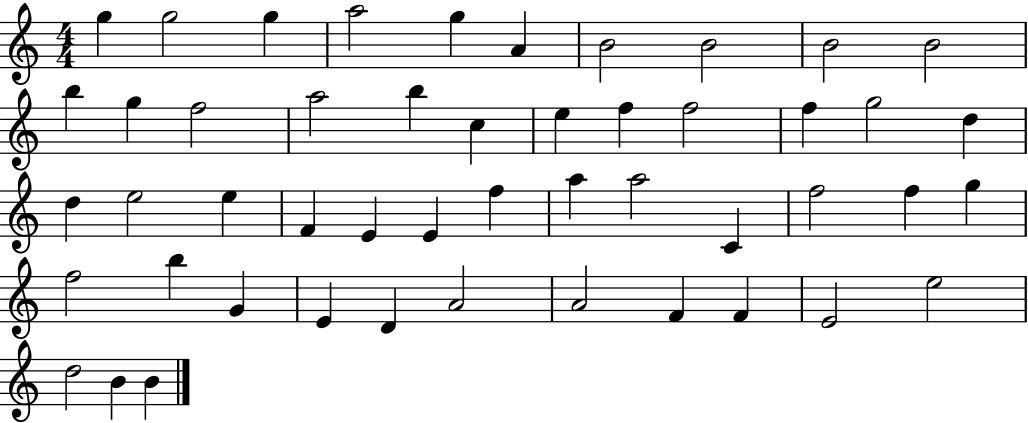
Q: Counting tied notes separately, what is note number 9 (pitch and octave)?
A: B4